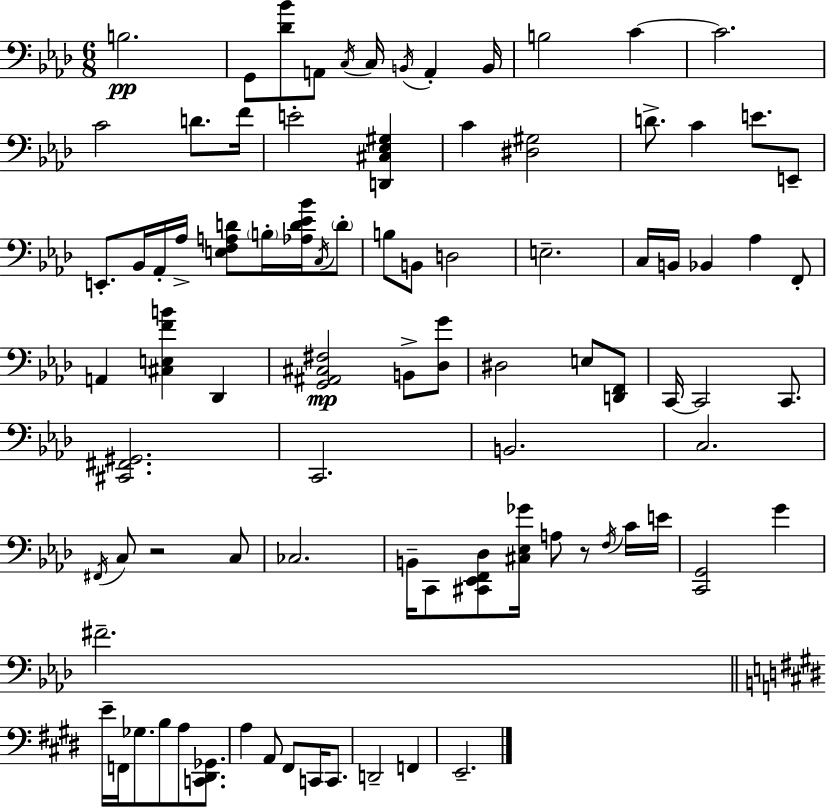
X:1
T:
M:6/8
L:1/8
K:Ab clef=bass
!pp!=B,6 | G,, [DB] =A,, {/C,/2} C,/2 {/=B,,/2} .=A,,2 =B,,/2 | =B,4 C2- | C6 |
C4 =D3/2 F/2 | .=E4 [=D,,^C,_E,^G,]2 | C2 [^D,^G,]4 | !accent!=D3/2 C2 =E3/2 !tenuto!=E,, |
.=E,,3/2 B,,/2 .A,,/2 !accent!A,/2 [=E,F,=A,=D] .=B,/2 [_A,=D_E_B]/2 {/C,/2} .=D | =B, =B,, =D,4 | !tenuto!=E,6 | C,/2 =B,,/2 _B,,2 A,2 .F,, |
=A,,2 [^C,=E,F=B]2 D,,2 | !mp![G,,^A,,^C,^F,]4 !accent!=B,, [D,G] | ^D,4 =E, [=D,,F,,] | C,,/2- C,,4 C,,3/2 |
[^C,,^F,,^G,,]6 | C,,6 | =B,,6 | C,6 |
{/^F,,/2} C, z4 C, | _C,6 | !tenuto!=B,,/2 C,, [^C,,E,,F,,D,] [^C,E,_G]/2 =A, z {/F,/2} =C/2 =E/2 | [C,,G,,]4 G2 |
!tenuto!^F6 ||
K:E clef=bass
!tenuto!E/2 =F,,/2 _G,3/2 B, A, [=C,,D,,_G,,]3/2 | A,2 A,, F,, =C,,/2 =C,,3/2 | !tenuto!=D,,4 =F,,2 | !tenuto!E,,6 |]